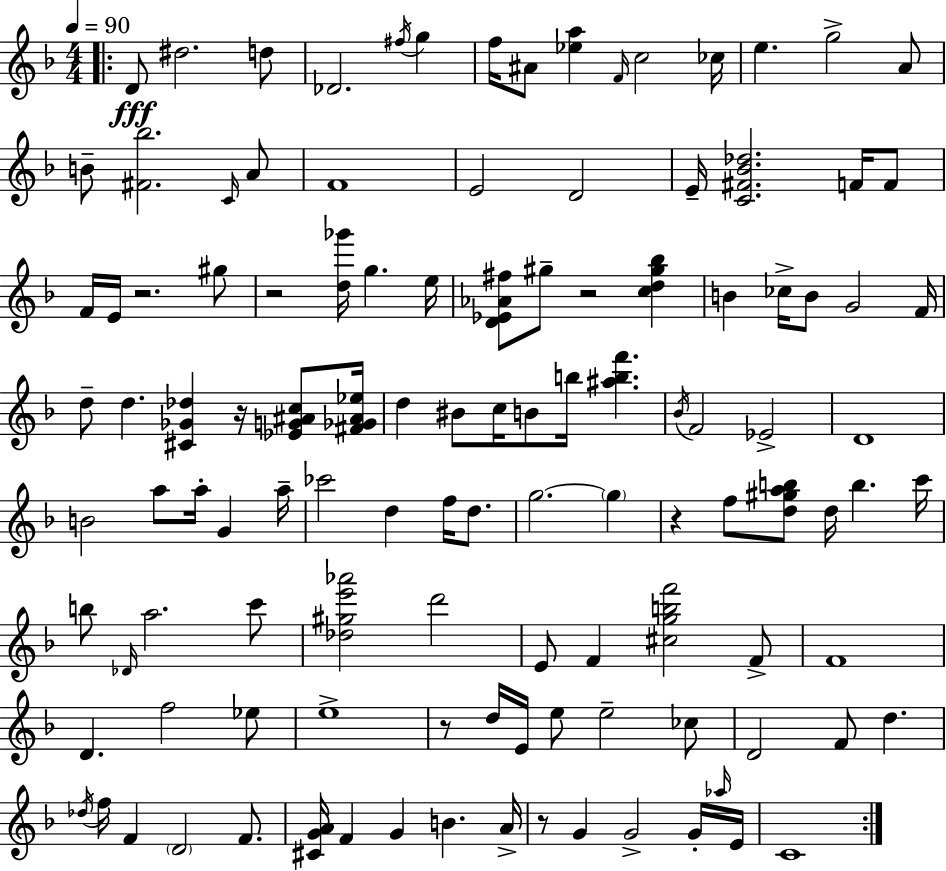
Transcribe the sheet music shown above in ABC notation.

X:1
T:
M:4/4
L:1/8
Q:1/4=90
K:F
|: !fff!D ^d6 =d | _D6 {/^f/2} g2 | f/2 ^A [_e=a]2 {F/2} c4 _c/2 | e3 !accent!g4 A |
!tenuto!=B [^F_b]6 {C/2} A | F8 | E4 D4 | !tenuto!E/2 [C^FB_d]6 =F/2 =F |
F/2 E/2 z6 ^g | z4 [d_g']/2 =g3 e/2 | [D_E_A^f] !tenuto!^g z4 [cd^gb]2 | =B2 !accent!_c/2 =B G4 F/2 |
!tenuto!d d3 [^C_G_d]2 z/2 [_E=G^A=c] [^F_G^A_e]/2 | d2 ^B c/2 =B =b/2 [^a=bf']3 | {/B/2} F4 !accent!_E4 | D8 |
=B4 a .a/2 G2 !tenuto!a/2 | _c'4 d2 f/2 d3/2 | g6- g2 | z2 f [d^ga=b] d/2 =b3 c'/2 |
=b {_D/2} a6 c' | [_d^ge'_a']4 =d'4 | E F2 [^cg=bf']4 !accent!F | F8 |
D3 f4 _e | !accent!e8 | z d/2 E/2 e !tenuto!e4 _c | D4 F d3 |
{/_d/2} f/2 F2 =D4 F3/2 | [^CGA]/2 F2 G2 =B3 !accent!A/2 | z G2 !accent!G4 .G/2 {_a/2} E/2 | C8 :|